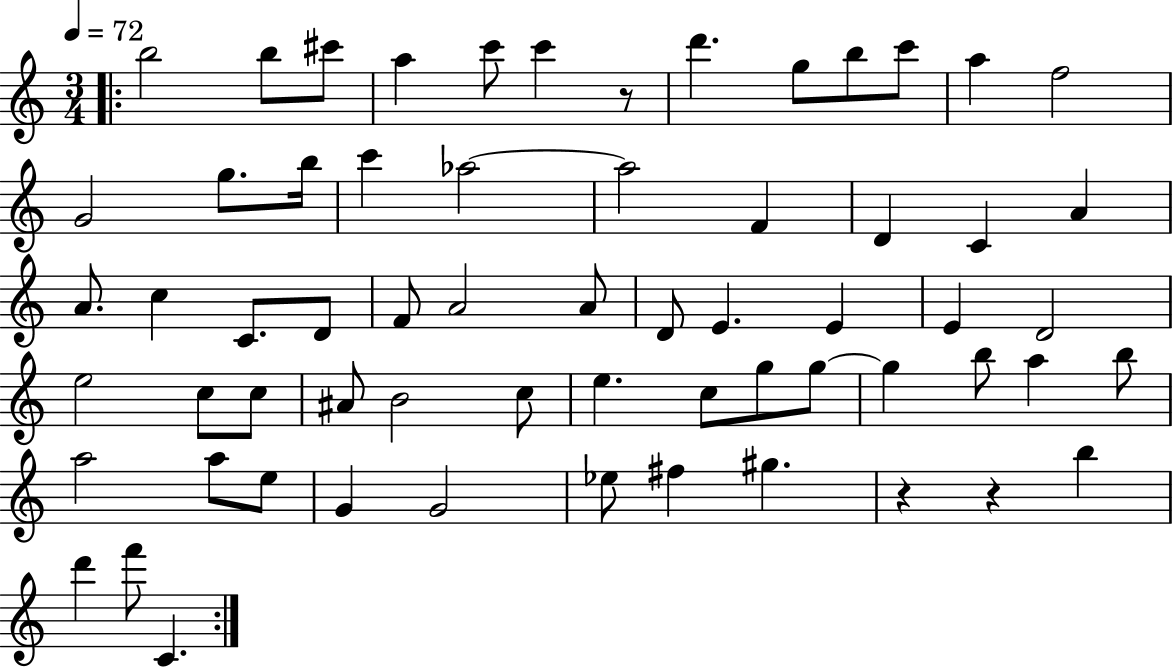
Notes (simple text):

B5/h B5/e C#6/e A5/q C6/e C6/q R/e D6/q. G5/e B5/e C6/e A5/q F5/h G4/h G5/e. B5/s C6/q Ab5/h Ab5/h F4/q D4/q C4/q A4/q A4/e. C5/q C4/e. D4/e F4/e A4/h A4/e D4/e E4/q. E4/q E4/q D4/h E5/h C5/e C5/e A#4/e B4/h C5/e E5/q. C5/e G5/e G5/e G5/q B5/e A5/q B5/e A5/h A5/e E5/e G4/q G4/h Eb5/e F#5/q G#5/q. R/q R/q B5/q D6/q F6/e C4/q.